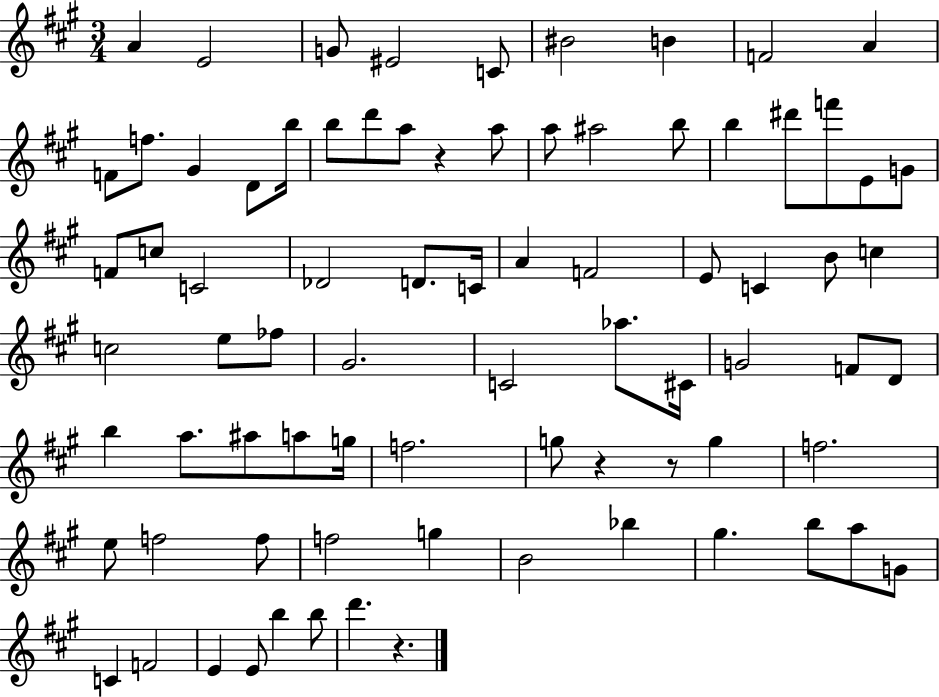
X:1
T:
M:3/4
L:1/8
K:A
A2 E4 | =G ^E4 =C | ^B4 =B2 | =F4 A2 |
=F =f3/2 G2 D b/2 | b d' a z2 a | a ^a4 b | b2 ^d' =f' E =G |
=F =c =C4 | _D4 =D3/2 =C/2 | A2 =F4 | E =C2 B =c2 |
=c4 e _f | G6 | =C4 _a3/2 ^C/2 | =G4 =F D |
b2 a3/2 ^a =a =g/2 | =f6 | =g z2 z =g2 | =f6 |
e =f4 =f | =f4 =g2 | B4 _b2 | g3 b a =G |
=C2 =F4 | E2 E b2 b | d'3 z3 |]